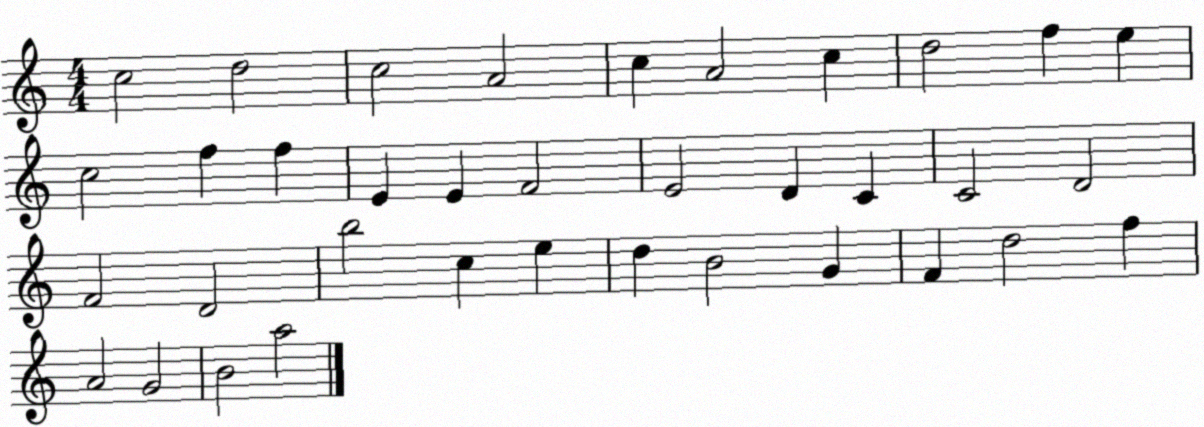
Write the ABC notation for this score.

X:1
T:
M:4/4
L:1/8
K:C
c4 d4 | c4 A4 | c2 A4 c2 | d4 f2 e2 |
c4 f2 f2 | E2 E2 F4 | E4 D2 C2 | C4 D4 |
F4 D4 | b4 c2 e2 | d2 B4 G2 | F2 d4 f2 |
A4 G4 | B4 a4 |]